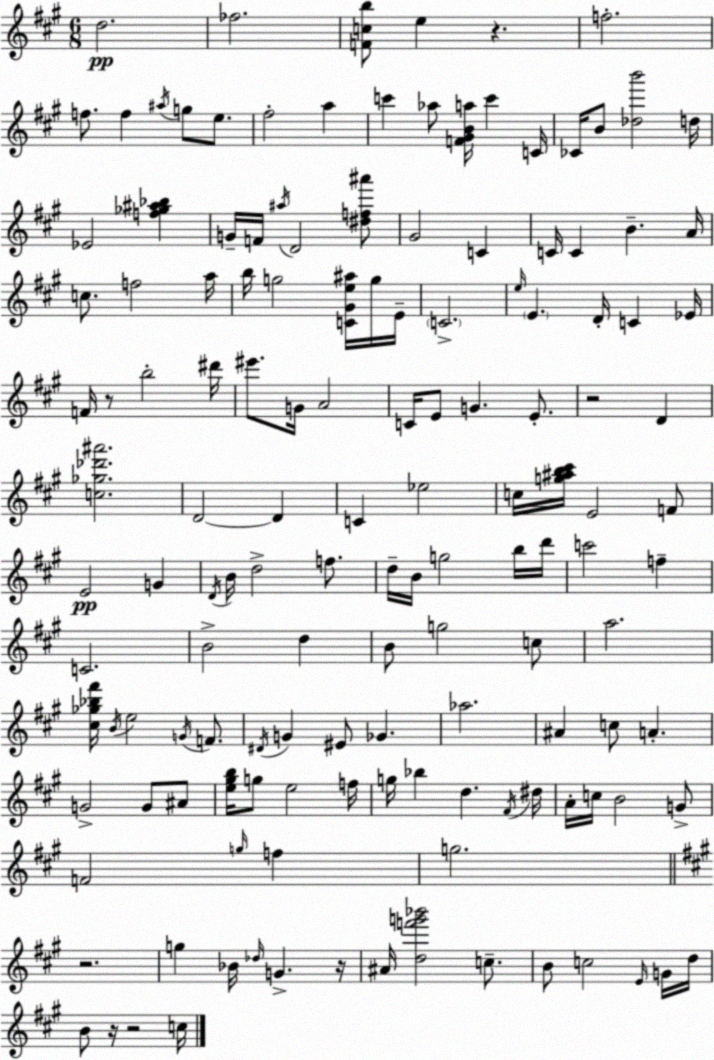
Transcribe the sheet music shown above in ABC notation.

X:1
T:
M:6/8
L:1/8
K:A
!pp!d6 | _f6 | [=F=cb] e2 z3 | .=f6 |
=f3/2 =f2 {/^a/2} =g e3/2 | .f4 a2 | =c'2 _a [=FGB=a]/2 =c'2 =C/2 | _C/2 B [_db']4 =d/2 |
_E4 [=f_g^a_b]2 | !tenuto!=G/2 =F/2 {/^a/2} D4 [^d=f^a'] | G4 =C2 | =C/2 =C2 !tenuto!B3 A/2 |
=c3/2 =f4 a/2 | b/2 =g4 [=C^Ge^a]/2 =g/2 !tenuto!E/2 | !accent!=C6 | {e/2} E3 .D/2 =C2 _E/2 |
=F/2 z .b4 ^d'/2 | ^e'3/2 =G/2 A4 | =C/2 E =G3 .E3/2 | z4 D2 |
[=c_g_d'^a']6 | D4- D2 | =C2 _e4 | =c/2 [=g^ab^c']/2 E4 =F |
!pp!E4 =G2 | {/D/2} B/2 !accent!d4 =f3/2 | !tenuto!d/2 B/2 =g4 b/2 d'/2 | =c'4 !tenuto!=f2 |
=C6 | !accent!B4 d2 | B =g4 =c | a6 |
[c_g_bf']/2 {/=B/2} e4 {/=G/2} =F3/2 | {/^D/2} =G2 ^E _G3 | _a6 | ^A2 =c .=A3 |
!accent!=G4 =G ^A | [egb]/2 =g e4 =f/2 | =g/2 _b2 d3 {/F/2} ^d/2 | .A/2 =c/2 B4 !accent!=G |
=F4 {=g/2} =f2 | =g6 ||
K:A
z6 | =g2 _B/2 {_d/2} !accent!=G3 z/2 | ^A/2 [d=f'=g'_b']4 !tenuto!=c3/2 | B =c4 {E/2} =G/2 d/2 |
B z/2 z4 =c/2 |]